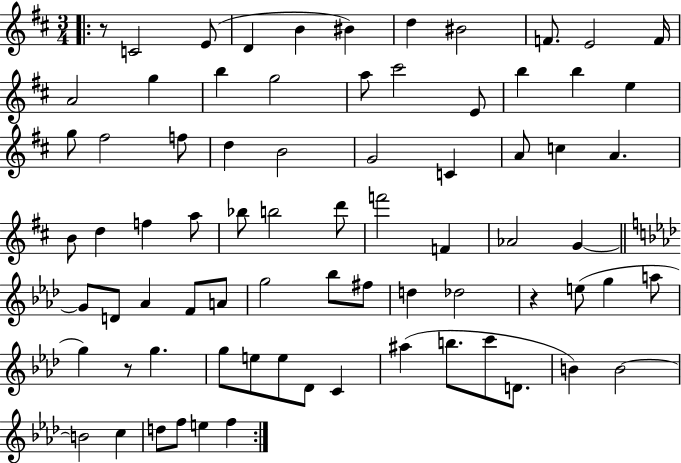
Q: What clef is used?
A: treble